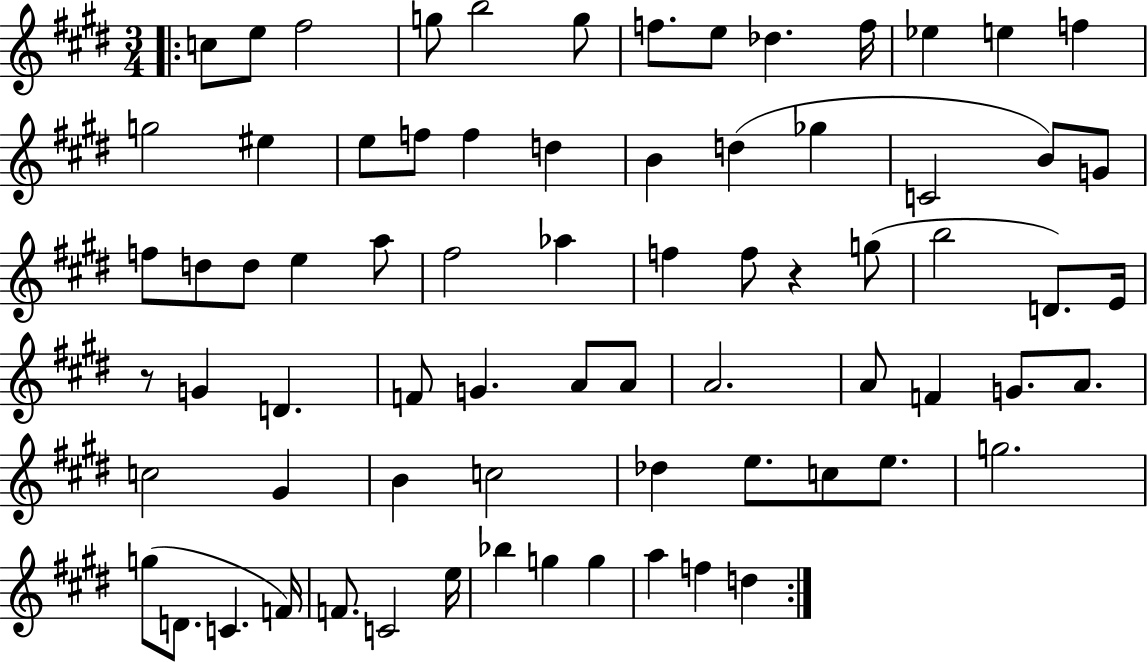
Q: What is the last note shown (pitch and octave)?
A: D5